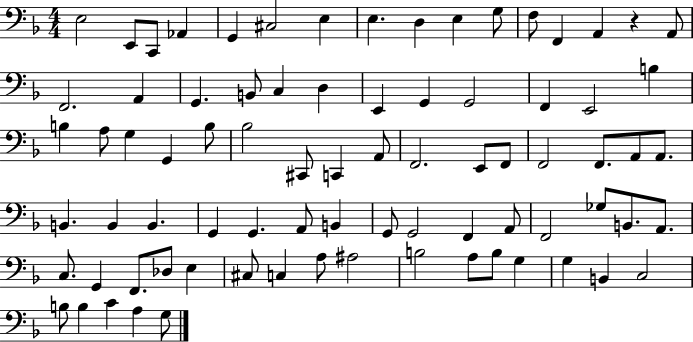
{
  \clef bass
  \numericTimeSignature
  \time 4/4
  \key f \major
  e2 e,8 c,8 aes,4 | g,4 cis2 e4 | e4. d4 e4 g8 | f8 f,4 a,4 r4 a,8 | \break f,2. a,4 | g,4. b,8 c4 d4 | e,4 g,4 g,2 | f,4 e,2 b4 | \break b4 a8 g4 g,4 b8 | bes2 cis,8 c,4 a,8 | f,2. e,8 f,8 | f,2 f,8. a,8 a,8. | \break b,4. b,4 b,4. | g,4 g,4. a,8 b,4 | g,8 g,2 f,4 a,8 | f,2 ges8 b,8. a,8. | \break c8. g,4 f,8. des8 e4 | cis8 c4 a8 ais2 | b2 a8 b8 g4 | g4 b,4 c2 | \break b8 b4 c'4 a4 g8 | \bar "|."
}